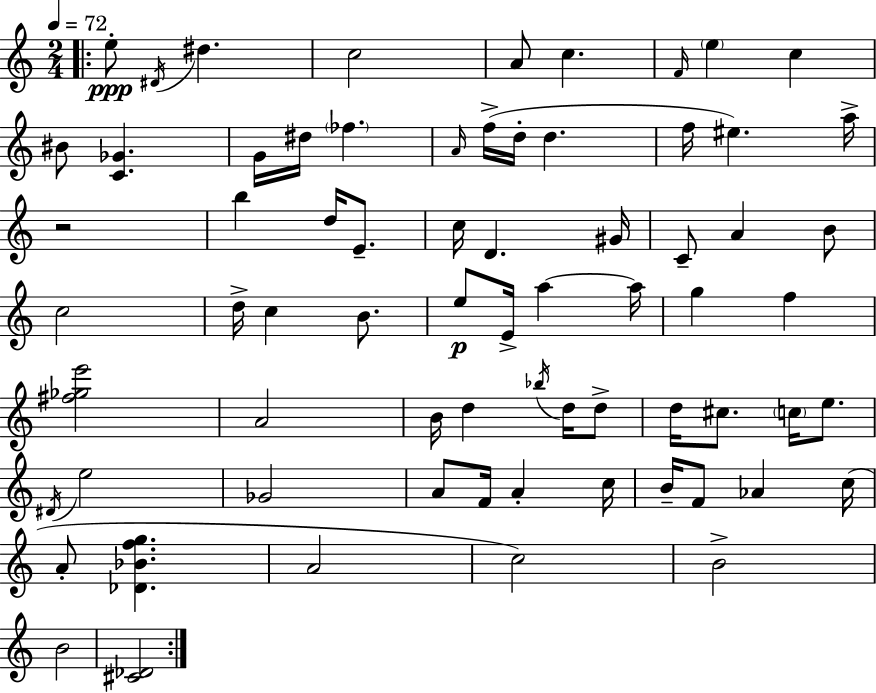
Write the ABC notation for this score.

X:1
T:
M:2/4
L:1/8
Q:1/4=72
K:C
|: !ppp!.e {/^D/2} ^d3 | c4 | A c3 | {F/2} e2 c2 |
^B [C_G]3 | G/2 ^d/2 _f3 | {A/2} (!accent!f/2 .d/2 d3 | f/2 ^e3) !accent!a/2 |
z4 | b2 d/2 !tenuto!E3/2 | c/2 D3 ^G/2 | !tenuto!C A2 B |
c4 | !accent!d/2 c2 B3/2 | !p!e !accent!E/2 a2- a/2 | g2 f2 |
[^f_ge']4 | A4 | B/2 d2 {/_b/2} d/2 !accent!d | d/2 ^c3/2 =c/2 e3/2 |
{/^D/2} e4 | _G4 | A F/2 .A2 c/2 | !tenuto!B/2 F _A2 (c/2 |
.A [_D_Bfg]3 | A4 | c4) | !accent!B4 |
B4 | [^C_D]4 :|